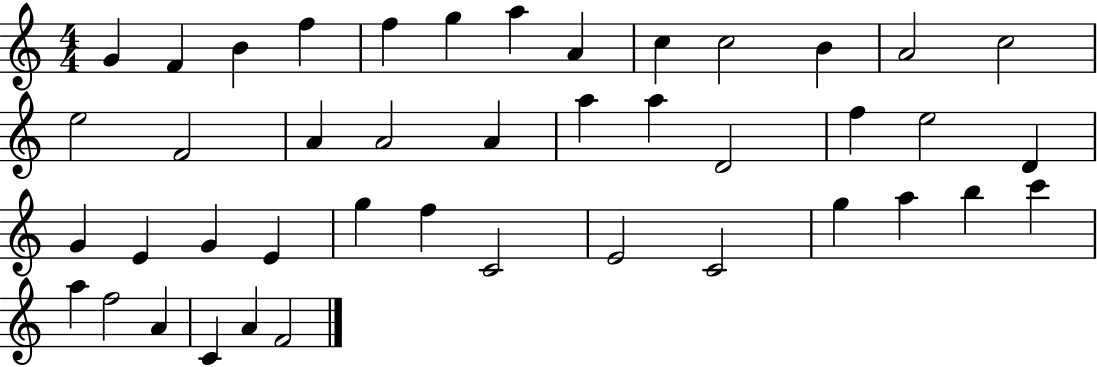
{
  \clef treble
  \numericTimeSignature
  \time 4/4
  \key c \major
  g'4 f'4 b'4 f''4 | f''4 g''4 a''4 a'4 | c''4 c''2 b'4 | a'2 c''2 | \break e''2 f'2 | a'4 a'2 a'4 | a''4 a''4 d'2 | f''4 e''2 d'4 | \break g'4 e'4 g'4 e'4 | g''4 f''4 c'2 | e'2 c'2 | g''4 a''4 b''4 c'''4 | \break a''4 f''2 a'4 | c'4 a'4 f'2 | \bar "|."
}